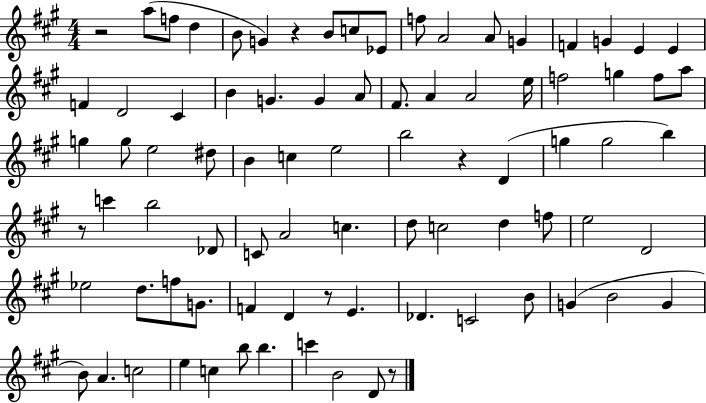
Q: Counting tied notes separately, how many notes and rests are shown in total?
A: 84